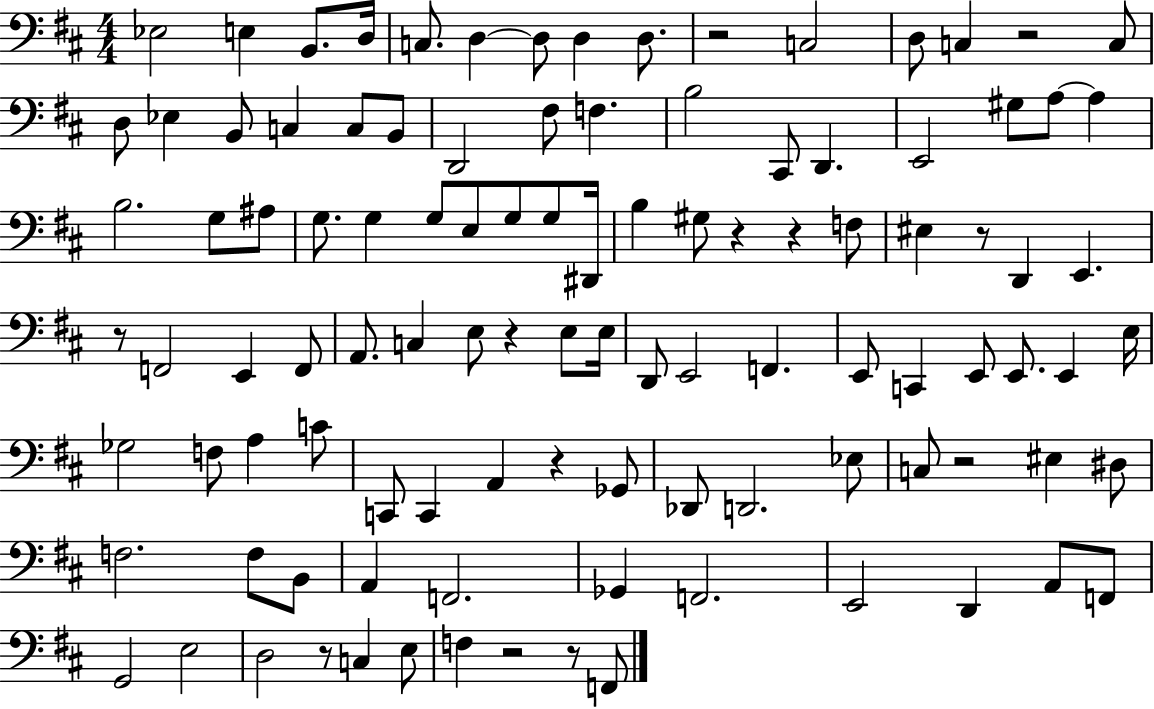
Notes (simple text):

Eb3/h E3/q B2/e. D3/s C3/e. D3/q D3/e D3/q D3/e. R/h C3/h D3/e C3/q R/h C3/e D3/e Eb3/q B2/e C3/q C3/e B2/e D2/h F#3/e F3/q. B3/h C#2/e D2/q. E2/h G#3/e A3/e A3/q B3/h. G3/e A#3/e G3/e. G3/q G3/e E3/e G3/e G3/e D#2/s B3/q G#3/e R/q R/q F3/e E#3/q R/e D2/q E2/q. R/e F2/h E2/q F2/e A2/e. C3/q E3/e R/q E3/e E3/s D2/e E2/h F2/q. E2/e C2/q E2/e E2/e. E2/q E3/s Gb3/h F3/e A3/q C4/e C2/e C2/q A2/q R/q Gb2/e Db2/e D2/h. Eb3/e C3/e R/h E#3/q D#3/e F3/h. F3/e B2/e A2/q F2/h. Gb2/q F2/h. E2/h D2/q A2/e F2/e G2/h E3/h D3/h R/e C3/q E3/e F3/q R/h R/e F2/e